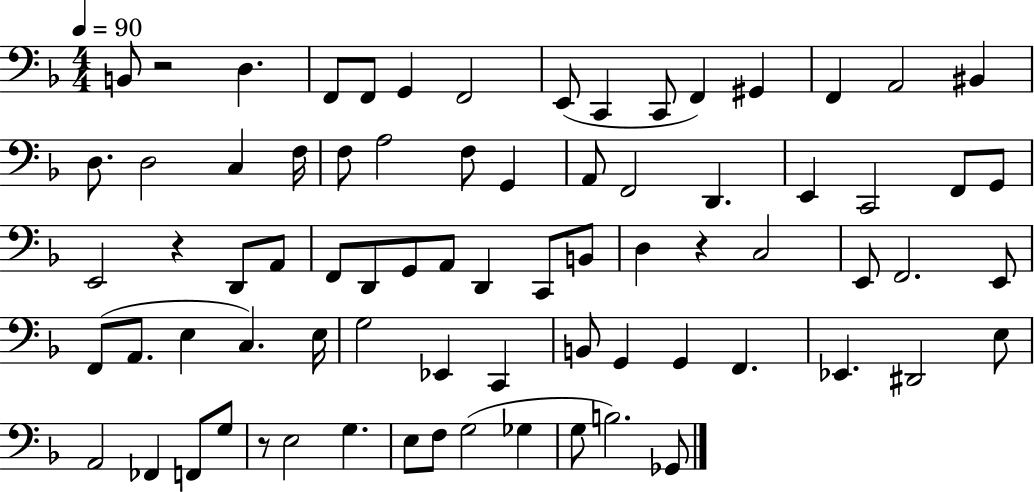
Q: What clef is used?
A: bass